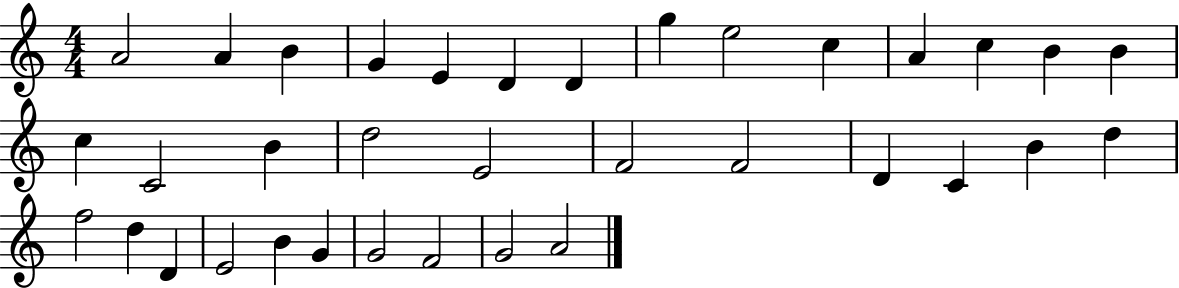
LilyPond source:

{
  \clef treble
  \numericTimeSignature
  \time 4/4
  \key c \major
  a'2 a'4 b'4 | g'4 e'4 d'4 d'4 | g''4 e''2 c''4 | a'4 c''4 b'4 b'4 | \break c''4 c'2 b'4 | d''2 e'2 | f'2 f'2 | d'4 c'4 b'4 d''4 | \break f''2 d''4 d'4 | e'2 b'4 g'4 | g'2 f'2 | g'2 a'2 | \break \bar "|."
}